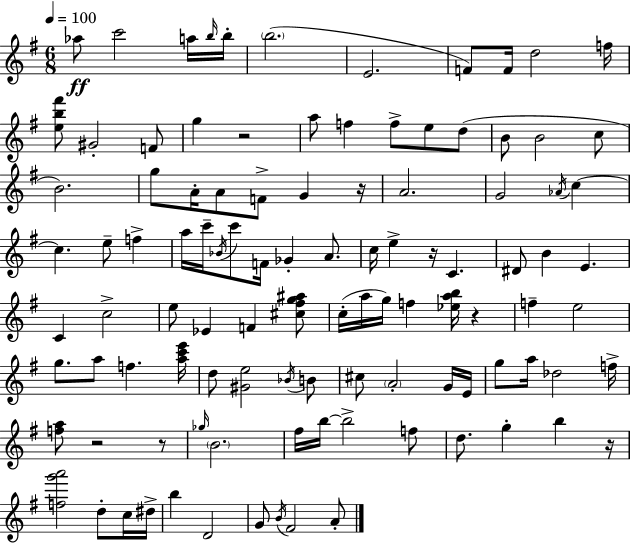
{
  \clef treble
  \numericTimeSignature
  \time 6/8
  \key e \minor
  \tempo 4 = 100
  aes''8\ff c'''2 a''16 \grace { b''16 } b''16-. | \parenthesize b''2.( | e'2. | f'8) f'16 d''2 f''16 | \break <e'' b'' fis'''>8 gis'2-. f'8 | g''4 r2 | a''8 f''4 f''8-> e''8 d''8( | b'8 b'2 c''8 | \break b'2.) | g''8 a'16-. a'8 f'8-> g'4 r16 | a'2. | g'2 \acciaccatura { aes'16 } c''4~ | \break c''4. e''8-- f''4-> | a''16 c'''16-- \acciaccatura { bes'16 } c'''8 f'16 ges'4-. a'8. | c''16 e''4-> r16 c'4. | dis'8 b'4 e'4. | \break c'4 c''2-> | e''8 ees'4 f'4 <cis'' fis'' g'' ais''>8 | c''16-.( a''16 g''16) f''4 <ees'' a'' b''>16 r4 | f''4-- e''2 | \break g''8. a''8 f''4. <a'' c''' e'''>16 | d''8 <gis' e''>2 \acciaccatura { bes'16 } b'8 | cis''8 \parenthesize a'2-. g'16 e'16 | g''8 a''16 des''2 f''16-> | \break <f'' a''>8 r2 r8 | \grace { ges''16 } \parenthesize b'2. | fis''16 b''16~ b''2-> f''8 | d''8. g''4-. b''4 r16 | \break <f'' g''' a'''>2 d''8-. c''16 dis''16-> | b''4 d'2 | g'8 \acciaccatura { b'16 } fis'2 a'8-. | \bar "|."
}